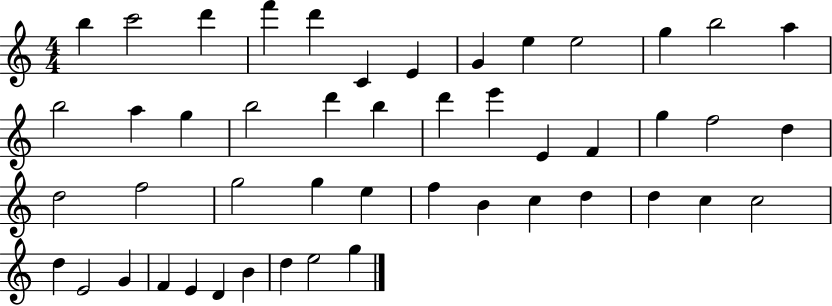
{
  \clef treble
  \numericTimeSignature
  \time 4/4
  \key c \major
  b''4 c'''2 d'''4 | f'''4 d'''4 c'4 e'4 | g'4 e''4 e''2 | g''4 b''2 a''4 | \break b''2 a''4 g''4 | b''2 d'''4 b''4 | d'''4 e'''4 e'4 f'4 | g''4 f''2 d''4 | \break d''2 f''2 | g''2 g''4 e''4 | f''4 b'4 c''4 d''4 | d''4 c''4 c''2 | \break d''4 e'2 g'4 | f'4 e'4 d'4 b'4 | d''4 e''2 g''4 | \bar "|."
}